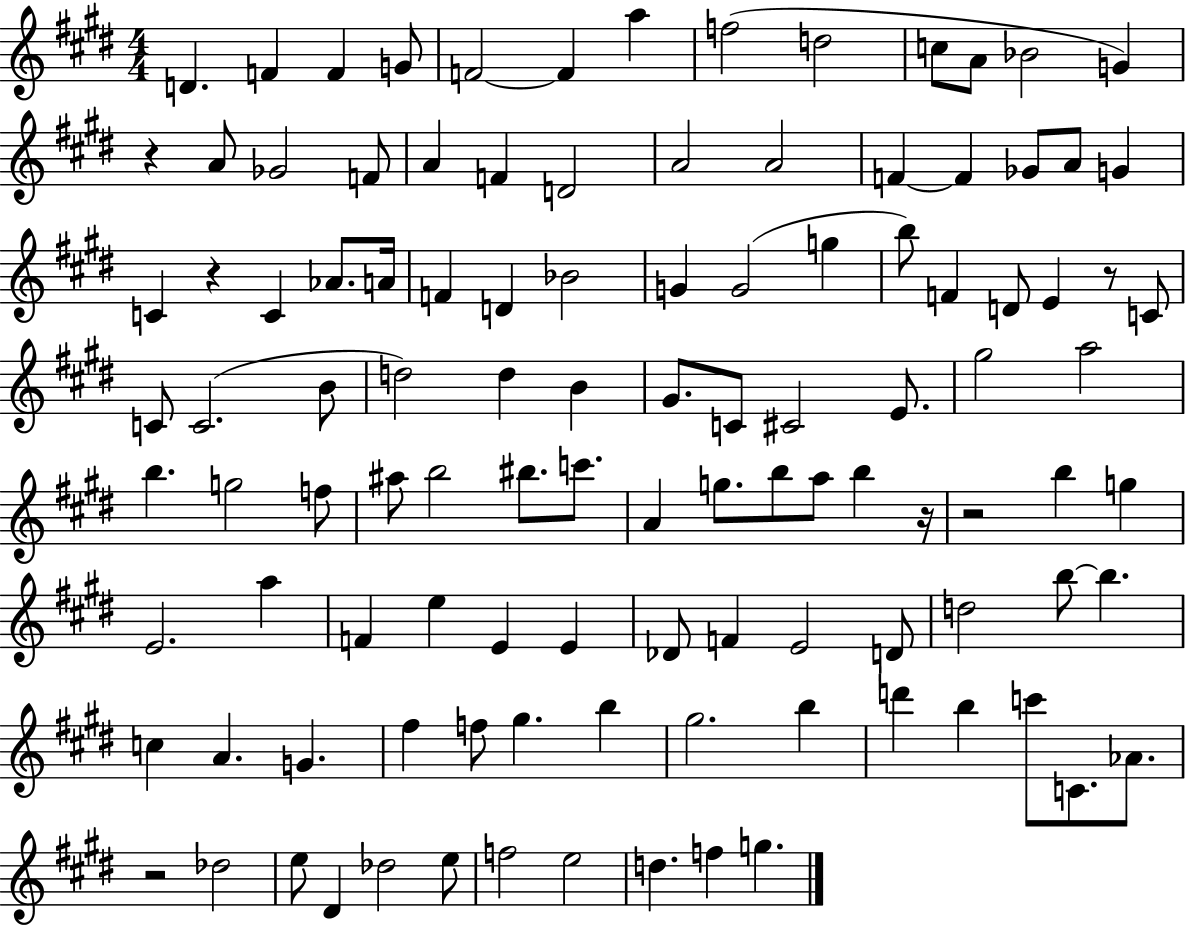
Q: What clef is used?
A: treble